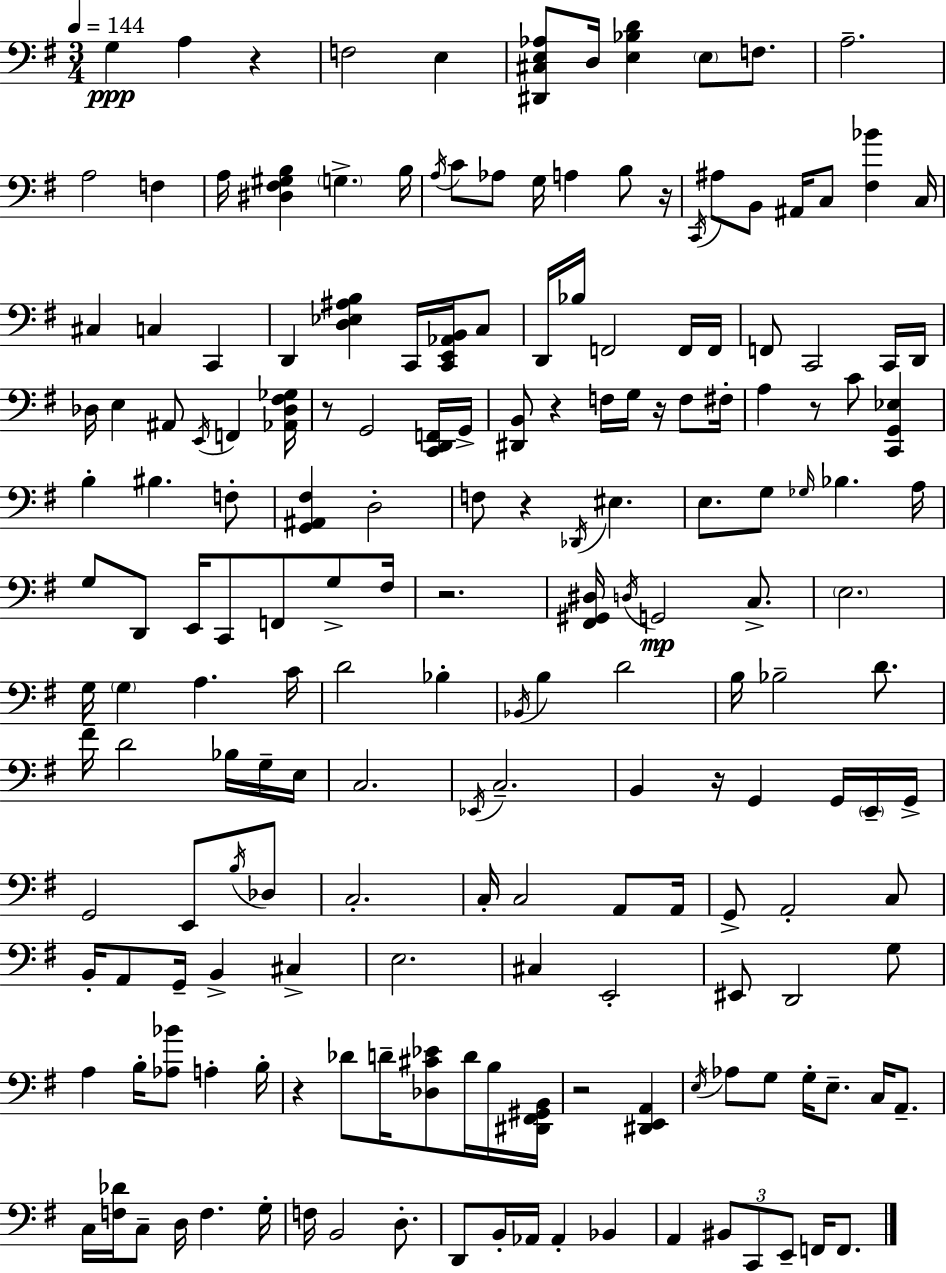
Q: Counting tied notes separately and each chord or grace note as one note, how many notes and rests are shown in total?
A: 186